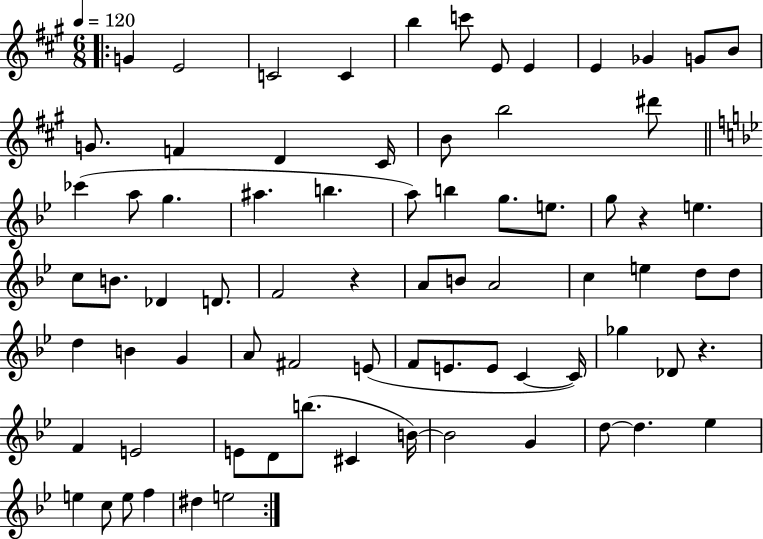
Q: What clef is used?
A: treble